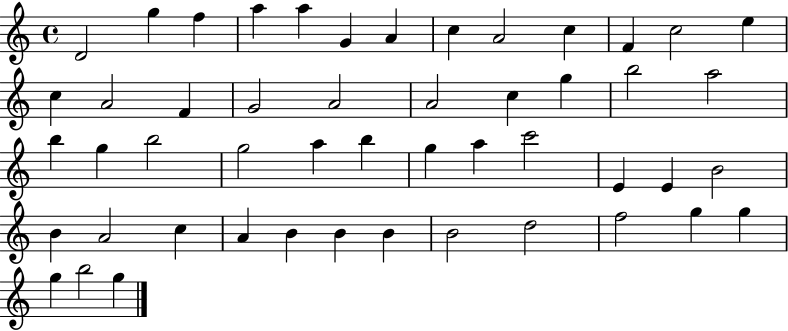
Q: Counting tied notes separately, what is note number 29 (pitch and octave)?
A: B5